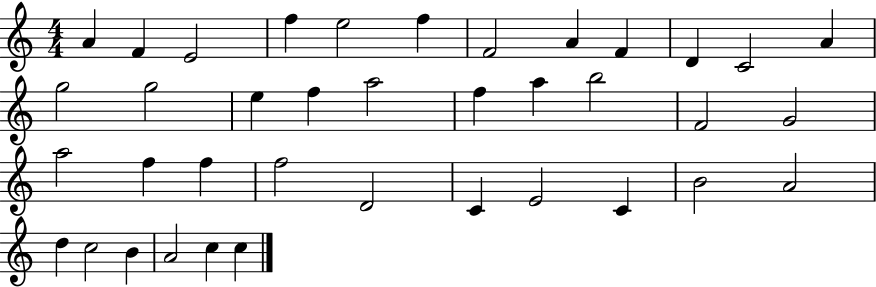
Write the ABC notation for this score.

X:1
T:
M:4/4
L:1/8
K:C
A2 F2 E4 | f2 e4 f2 | F4 A2 F2 | D2 C4 A2 |
g4 g4 | e2 f2 a4 | f2 a2 b4 | F4 G4 |
a4 f2 f2 | f4 D4 | C2 E4 C2 | B4 A4 |
d2 c4 B2 | A4 c2 c2 |]